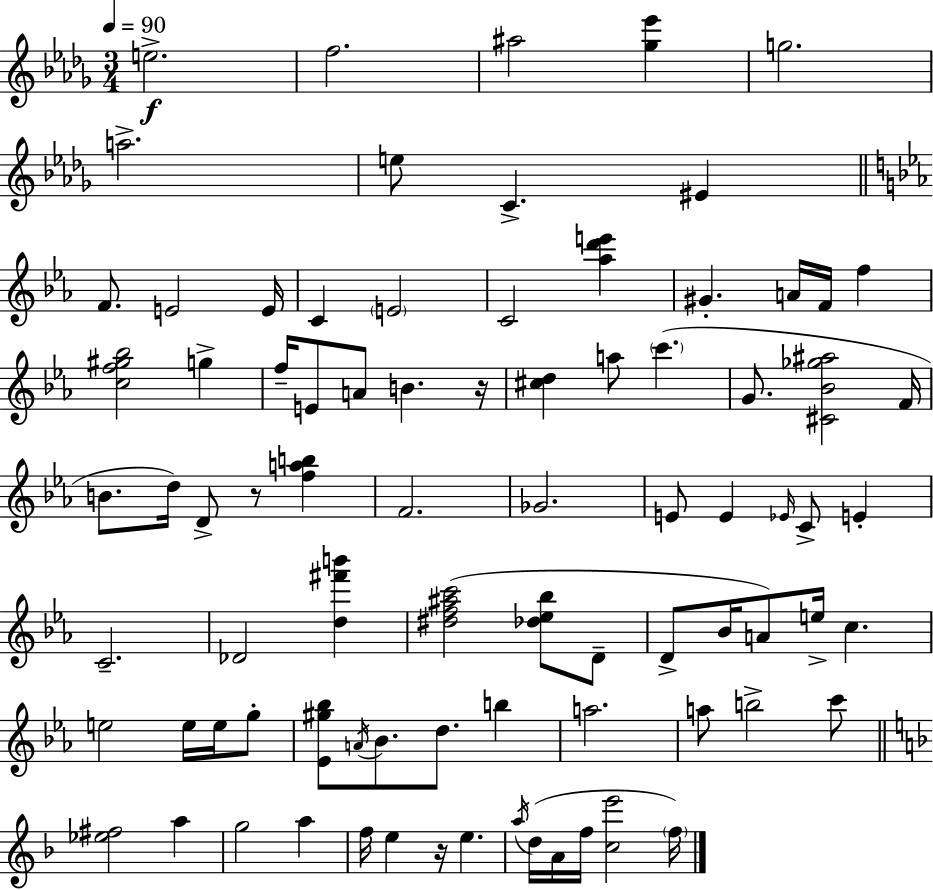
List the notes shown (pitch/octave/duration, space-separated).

E5/h. F5/h. A#5/h [Gb5,Eb6]/q G5/h. A5/h. E5/e C4/q. E#4/q F4/e. E4/h E4/s C4/q E4/h C4/h [Ab5,D6,E6]/q G#4/q. A4/s F4/s F5/q [C5,F5,G#5,Bb5]/h G5/q F5/s E4/e A4/e B4/q. R/s [C#5,D5]/q A5/e C6/q. G4/e. [C#4,Bb4,Gb5,A#5]/h F4/s B4/e. D5/s D4/e R/e [F5,A5,B5]/q F4/h. Gb4/h. E4/e E4/q {Eb4/s} C4/e E4/q C4/h. Db4/h [D5,F#6,B6]/q [D#5,F5,A#5,C6]/h [Db5,Eb5,Bb5]/e D4/e D4/e Bb4/s A4/e E5/s C5/q. E5/h E5/s E5/s G5/e [Eb4,G#5,Bb5]/e {A4/s} Bb4/e. D5/e. B5/q A5/h. A5/e B5/h C6/e [Eb5,F#5]/h A5/q G5/h A5/q F5/s E5/q R/s E5/q. {A5/s} D5/s A4/s F5/s [C5,E6]/h F5/s